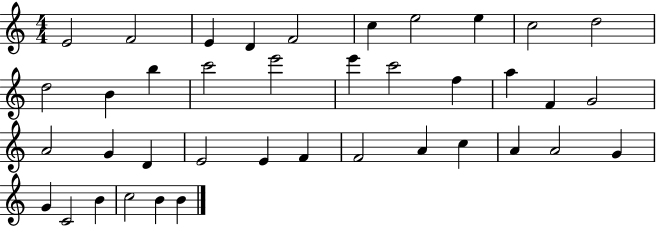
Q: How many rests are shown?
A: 0